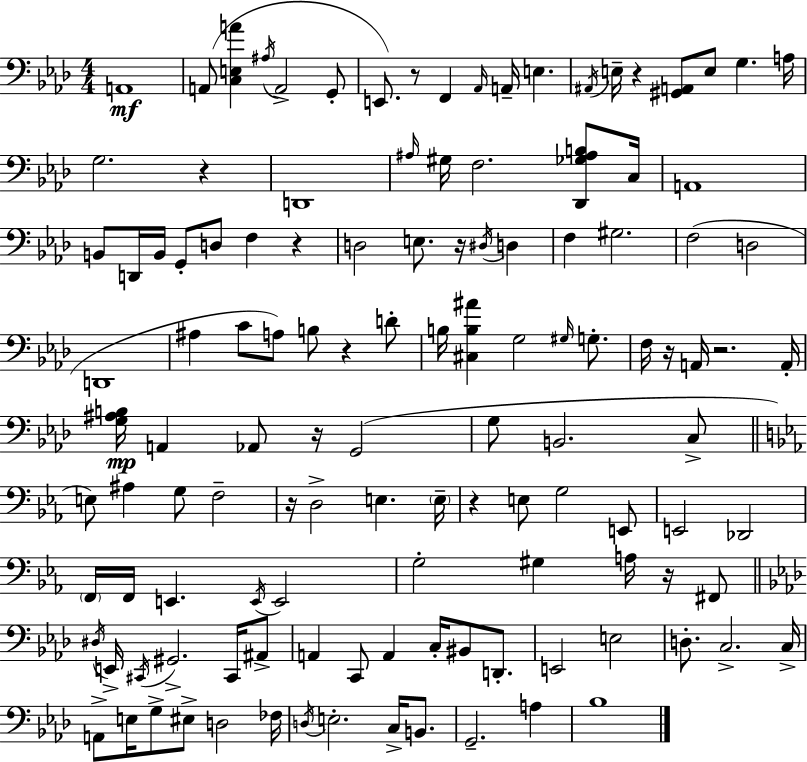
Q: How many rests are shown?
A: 12